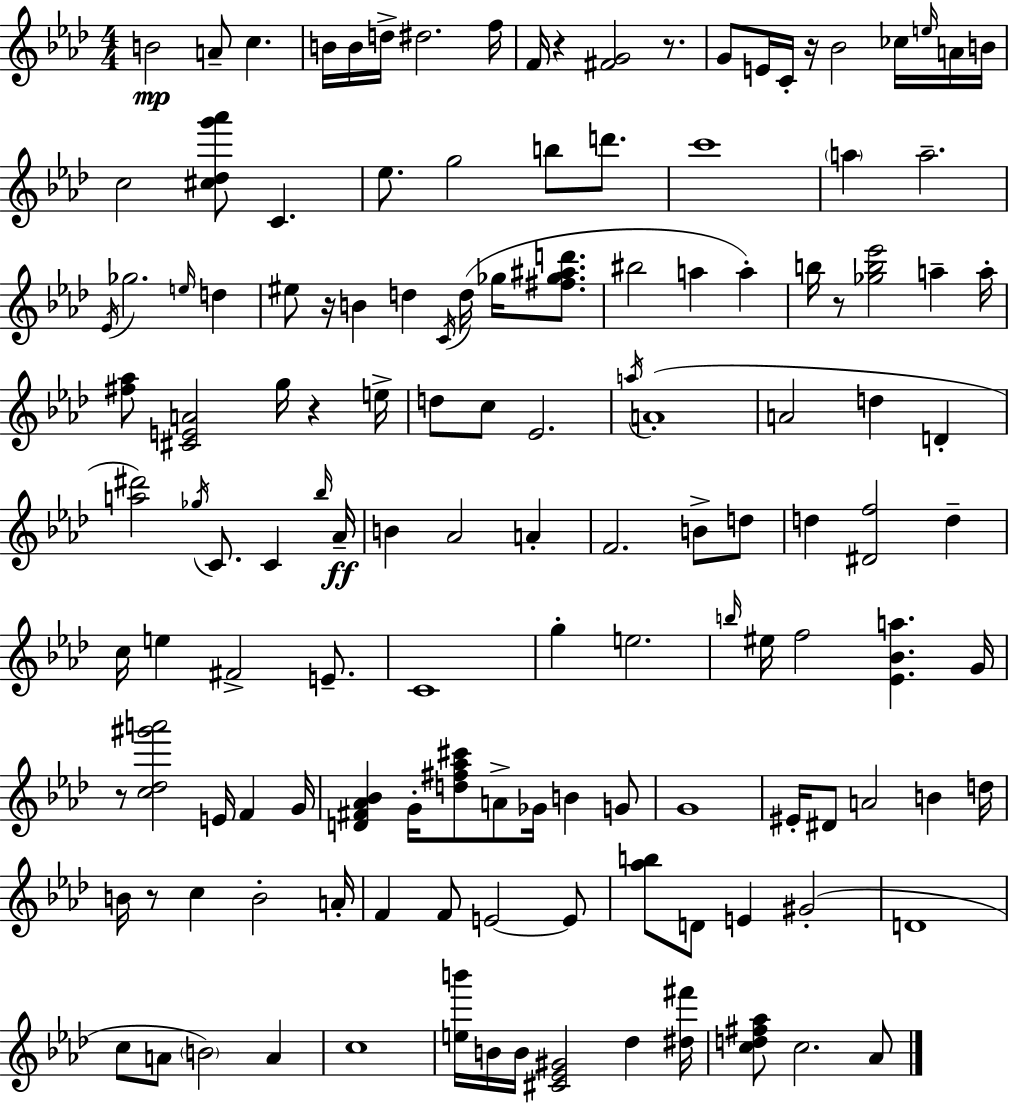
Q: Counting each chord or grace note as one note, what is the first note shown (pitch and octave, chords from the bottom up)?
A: B4